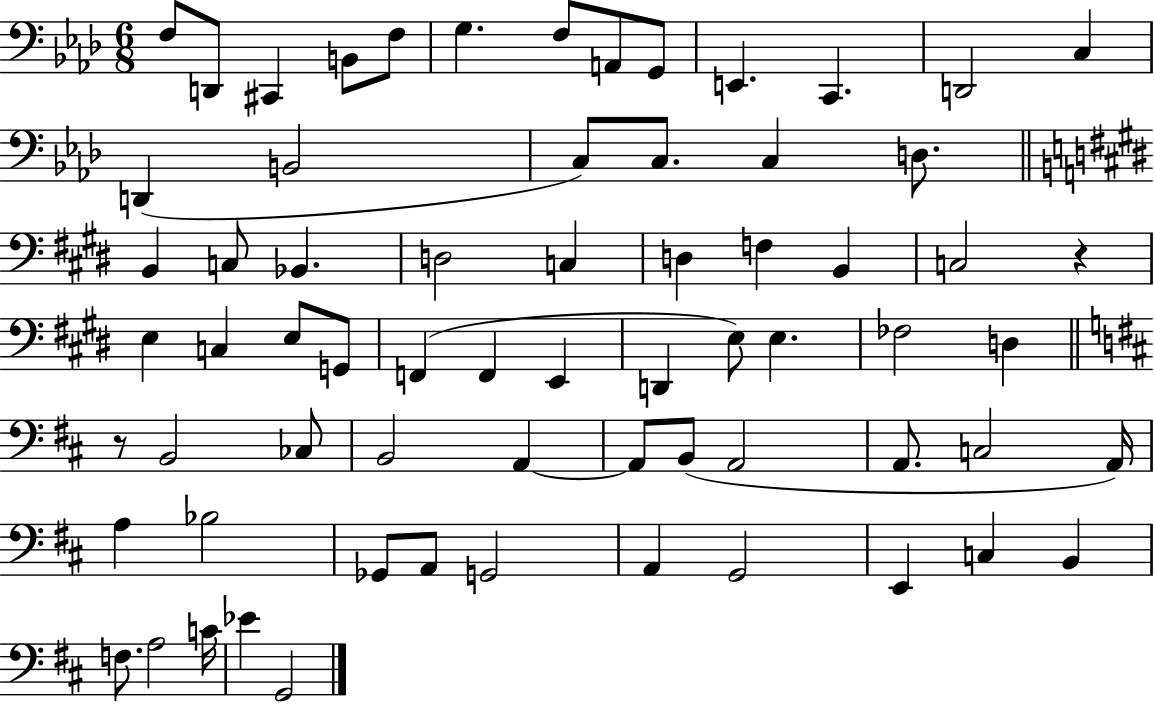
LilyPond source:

{
  \clef bass
  \numericTimeSignature
  \time 6/8
  \key aes \major
  f8 d,8 cis,4 b,8 f8 | g4. f8 a,8 g,8 | e,4. c,4. | d,2 c4 | \break d,4( b,2 | c8) c8. c4 d8. | \bar "||" \break \key e \major b,4 c8 bes,4. | d2 c4 | d4 f4 b,4 | c2 r4 | \break e4 c4 e8 g,8 | f,4( f,4 e,4 | d,4 e8) e4. | fes2 d4 | \break \bar "||" \break \key b \minor r8 b,2 ces8 | b,2 a,4~ | a,8 b,8( a,2 | a,8. c2 a,16) | \break a4 bes2 | ges,8 a,8 g,2 | a,4 g,2 | e,4 c4 b,4 | \break f8. a2 c'16 | ees'4 g,2 | \bar "|."
}